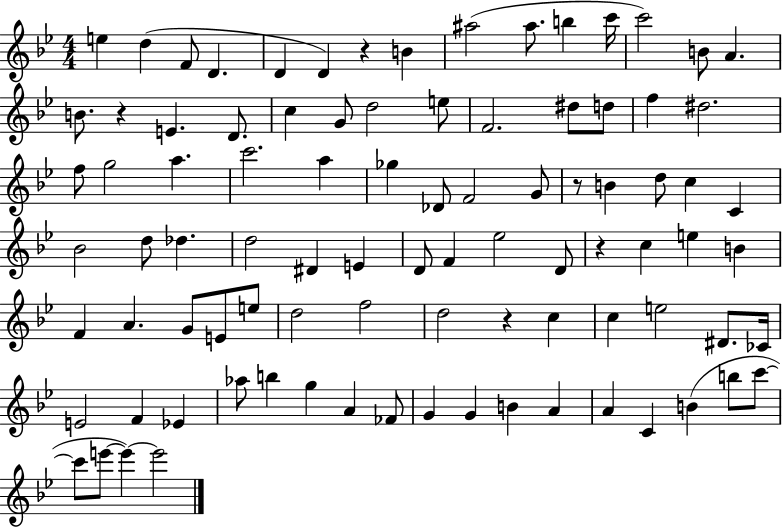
{
  \clef treble
  \numericTimeSignature
  \time 4/4
  \key bes \major
  e''4 d''4( f'8 d'4. | d'4 d'4) r4 b'4 | ais''2( ais''8. b''4 c'''16 | c'''2) b'8 a'4. | \break b'8. r4 e'4. d'8. | c''4 g'8 d''2 e''8 | f'2. dis''8 d''8 | f''4 dis''2. | \break f''8 g''2 a''4. | c'''2. a''4 | ges''4 des'8 f'2 g'8 | r8 b'4 d''8 c''4 c'4 | \break bes'2 d''8 des''4. | d''2 dis'4 e'4 | d'8 f'4 ees''2 d'8 | r4 c''4 e''4 b'4 | \break f'4 a'4. g'8 e'8 e''8 | d''2 f''2 | d''2 r4 c''4 | c''4 e''2 dis'8. ces'16 | \break e'2 f'4 ees'4 | aes''8 b''4 g''4 a'4 fes'8 | g'4 g'4 b'4 a'4 | a'4 c'4 b'4( b''8 c'''8~ | \break c'''8 e'''8~ e'''4~) e'''2 | \bar "|."
}